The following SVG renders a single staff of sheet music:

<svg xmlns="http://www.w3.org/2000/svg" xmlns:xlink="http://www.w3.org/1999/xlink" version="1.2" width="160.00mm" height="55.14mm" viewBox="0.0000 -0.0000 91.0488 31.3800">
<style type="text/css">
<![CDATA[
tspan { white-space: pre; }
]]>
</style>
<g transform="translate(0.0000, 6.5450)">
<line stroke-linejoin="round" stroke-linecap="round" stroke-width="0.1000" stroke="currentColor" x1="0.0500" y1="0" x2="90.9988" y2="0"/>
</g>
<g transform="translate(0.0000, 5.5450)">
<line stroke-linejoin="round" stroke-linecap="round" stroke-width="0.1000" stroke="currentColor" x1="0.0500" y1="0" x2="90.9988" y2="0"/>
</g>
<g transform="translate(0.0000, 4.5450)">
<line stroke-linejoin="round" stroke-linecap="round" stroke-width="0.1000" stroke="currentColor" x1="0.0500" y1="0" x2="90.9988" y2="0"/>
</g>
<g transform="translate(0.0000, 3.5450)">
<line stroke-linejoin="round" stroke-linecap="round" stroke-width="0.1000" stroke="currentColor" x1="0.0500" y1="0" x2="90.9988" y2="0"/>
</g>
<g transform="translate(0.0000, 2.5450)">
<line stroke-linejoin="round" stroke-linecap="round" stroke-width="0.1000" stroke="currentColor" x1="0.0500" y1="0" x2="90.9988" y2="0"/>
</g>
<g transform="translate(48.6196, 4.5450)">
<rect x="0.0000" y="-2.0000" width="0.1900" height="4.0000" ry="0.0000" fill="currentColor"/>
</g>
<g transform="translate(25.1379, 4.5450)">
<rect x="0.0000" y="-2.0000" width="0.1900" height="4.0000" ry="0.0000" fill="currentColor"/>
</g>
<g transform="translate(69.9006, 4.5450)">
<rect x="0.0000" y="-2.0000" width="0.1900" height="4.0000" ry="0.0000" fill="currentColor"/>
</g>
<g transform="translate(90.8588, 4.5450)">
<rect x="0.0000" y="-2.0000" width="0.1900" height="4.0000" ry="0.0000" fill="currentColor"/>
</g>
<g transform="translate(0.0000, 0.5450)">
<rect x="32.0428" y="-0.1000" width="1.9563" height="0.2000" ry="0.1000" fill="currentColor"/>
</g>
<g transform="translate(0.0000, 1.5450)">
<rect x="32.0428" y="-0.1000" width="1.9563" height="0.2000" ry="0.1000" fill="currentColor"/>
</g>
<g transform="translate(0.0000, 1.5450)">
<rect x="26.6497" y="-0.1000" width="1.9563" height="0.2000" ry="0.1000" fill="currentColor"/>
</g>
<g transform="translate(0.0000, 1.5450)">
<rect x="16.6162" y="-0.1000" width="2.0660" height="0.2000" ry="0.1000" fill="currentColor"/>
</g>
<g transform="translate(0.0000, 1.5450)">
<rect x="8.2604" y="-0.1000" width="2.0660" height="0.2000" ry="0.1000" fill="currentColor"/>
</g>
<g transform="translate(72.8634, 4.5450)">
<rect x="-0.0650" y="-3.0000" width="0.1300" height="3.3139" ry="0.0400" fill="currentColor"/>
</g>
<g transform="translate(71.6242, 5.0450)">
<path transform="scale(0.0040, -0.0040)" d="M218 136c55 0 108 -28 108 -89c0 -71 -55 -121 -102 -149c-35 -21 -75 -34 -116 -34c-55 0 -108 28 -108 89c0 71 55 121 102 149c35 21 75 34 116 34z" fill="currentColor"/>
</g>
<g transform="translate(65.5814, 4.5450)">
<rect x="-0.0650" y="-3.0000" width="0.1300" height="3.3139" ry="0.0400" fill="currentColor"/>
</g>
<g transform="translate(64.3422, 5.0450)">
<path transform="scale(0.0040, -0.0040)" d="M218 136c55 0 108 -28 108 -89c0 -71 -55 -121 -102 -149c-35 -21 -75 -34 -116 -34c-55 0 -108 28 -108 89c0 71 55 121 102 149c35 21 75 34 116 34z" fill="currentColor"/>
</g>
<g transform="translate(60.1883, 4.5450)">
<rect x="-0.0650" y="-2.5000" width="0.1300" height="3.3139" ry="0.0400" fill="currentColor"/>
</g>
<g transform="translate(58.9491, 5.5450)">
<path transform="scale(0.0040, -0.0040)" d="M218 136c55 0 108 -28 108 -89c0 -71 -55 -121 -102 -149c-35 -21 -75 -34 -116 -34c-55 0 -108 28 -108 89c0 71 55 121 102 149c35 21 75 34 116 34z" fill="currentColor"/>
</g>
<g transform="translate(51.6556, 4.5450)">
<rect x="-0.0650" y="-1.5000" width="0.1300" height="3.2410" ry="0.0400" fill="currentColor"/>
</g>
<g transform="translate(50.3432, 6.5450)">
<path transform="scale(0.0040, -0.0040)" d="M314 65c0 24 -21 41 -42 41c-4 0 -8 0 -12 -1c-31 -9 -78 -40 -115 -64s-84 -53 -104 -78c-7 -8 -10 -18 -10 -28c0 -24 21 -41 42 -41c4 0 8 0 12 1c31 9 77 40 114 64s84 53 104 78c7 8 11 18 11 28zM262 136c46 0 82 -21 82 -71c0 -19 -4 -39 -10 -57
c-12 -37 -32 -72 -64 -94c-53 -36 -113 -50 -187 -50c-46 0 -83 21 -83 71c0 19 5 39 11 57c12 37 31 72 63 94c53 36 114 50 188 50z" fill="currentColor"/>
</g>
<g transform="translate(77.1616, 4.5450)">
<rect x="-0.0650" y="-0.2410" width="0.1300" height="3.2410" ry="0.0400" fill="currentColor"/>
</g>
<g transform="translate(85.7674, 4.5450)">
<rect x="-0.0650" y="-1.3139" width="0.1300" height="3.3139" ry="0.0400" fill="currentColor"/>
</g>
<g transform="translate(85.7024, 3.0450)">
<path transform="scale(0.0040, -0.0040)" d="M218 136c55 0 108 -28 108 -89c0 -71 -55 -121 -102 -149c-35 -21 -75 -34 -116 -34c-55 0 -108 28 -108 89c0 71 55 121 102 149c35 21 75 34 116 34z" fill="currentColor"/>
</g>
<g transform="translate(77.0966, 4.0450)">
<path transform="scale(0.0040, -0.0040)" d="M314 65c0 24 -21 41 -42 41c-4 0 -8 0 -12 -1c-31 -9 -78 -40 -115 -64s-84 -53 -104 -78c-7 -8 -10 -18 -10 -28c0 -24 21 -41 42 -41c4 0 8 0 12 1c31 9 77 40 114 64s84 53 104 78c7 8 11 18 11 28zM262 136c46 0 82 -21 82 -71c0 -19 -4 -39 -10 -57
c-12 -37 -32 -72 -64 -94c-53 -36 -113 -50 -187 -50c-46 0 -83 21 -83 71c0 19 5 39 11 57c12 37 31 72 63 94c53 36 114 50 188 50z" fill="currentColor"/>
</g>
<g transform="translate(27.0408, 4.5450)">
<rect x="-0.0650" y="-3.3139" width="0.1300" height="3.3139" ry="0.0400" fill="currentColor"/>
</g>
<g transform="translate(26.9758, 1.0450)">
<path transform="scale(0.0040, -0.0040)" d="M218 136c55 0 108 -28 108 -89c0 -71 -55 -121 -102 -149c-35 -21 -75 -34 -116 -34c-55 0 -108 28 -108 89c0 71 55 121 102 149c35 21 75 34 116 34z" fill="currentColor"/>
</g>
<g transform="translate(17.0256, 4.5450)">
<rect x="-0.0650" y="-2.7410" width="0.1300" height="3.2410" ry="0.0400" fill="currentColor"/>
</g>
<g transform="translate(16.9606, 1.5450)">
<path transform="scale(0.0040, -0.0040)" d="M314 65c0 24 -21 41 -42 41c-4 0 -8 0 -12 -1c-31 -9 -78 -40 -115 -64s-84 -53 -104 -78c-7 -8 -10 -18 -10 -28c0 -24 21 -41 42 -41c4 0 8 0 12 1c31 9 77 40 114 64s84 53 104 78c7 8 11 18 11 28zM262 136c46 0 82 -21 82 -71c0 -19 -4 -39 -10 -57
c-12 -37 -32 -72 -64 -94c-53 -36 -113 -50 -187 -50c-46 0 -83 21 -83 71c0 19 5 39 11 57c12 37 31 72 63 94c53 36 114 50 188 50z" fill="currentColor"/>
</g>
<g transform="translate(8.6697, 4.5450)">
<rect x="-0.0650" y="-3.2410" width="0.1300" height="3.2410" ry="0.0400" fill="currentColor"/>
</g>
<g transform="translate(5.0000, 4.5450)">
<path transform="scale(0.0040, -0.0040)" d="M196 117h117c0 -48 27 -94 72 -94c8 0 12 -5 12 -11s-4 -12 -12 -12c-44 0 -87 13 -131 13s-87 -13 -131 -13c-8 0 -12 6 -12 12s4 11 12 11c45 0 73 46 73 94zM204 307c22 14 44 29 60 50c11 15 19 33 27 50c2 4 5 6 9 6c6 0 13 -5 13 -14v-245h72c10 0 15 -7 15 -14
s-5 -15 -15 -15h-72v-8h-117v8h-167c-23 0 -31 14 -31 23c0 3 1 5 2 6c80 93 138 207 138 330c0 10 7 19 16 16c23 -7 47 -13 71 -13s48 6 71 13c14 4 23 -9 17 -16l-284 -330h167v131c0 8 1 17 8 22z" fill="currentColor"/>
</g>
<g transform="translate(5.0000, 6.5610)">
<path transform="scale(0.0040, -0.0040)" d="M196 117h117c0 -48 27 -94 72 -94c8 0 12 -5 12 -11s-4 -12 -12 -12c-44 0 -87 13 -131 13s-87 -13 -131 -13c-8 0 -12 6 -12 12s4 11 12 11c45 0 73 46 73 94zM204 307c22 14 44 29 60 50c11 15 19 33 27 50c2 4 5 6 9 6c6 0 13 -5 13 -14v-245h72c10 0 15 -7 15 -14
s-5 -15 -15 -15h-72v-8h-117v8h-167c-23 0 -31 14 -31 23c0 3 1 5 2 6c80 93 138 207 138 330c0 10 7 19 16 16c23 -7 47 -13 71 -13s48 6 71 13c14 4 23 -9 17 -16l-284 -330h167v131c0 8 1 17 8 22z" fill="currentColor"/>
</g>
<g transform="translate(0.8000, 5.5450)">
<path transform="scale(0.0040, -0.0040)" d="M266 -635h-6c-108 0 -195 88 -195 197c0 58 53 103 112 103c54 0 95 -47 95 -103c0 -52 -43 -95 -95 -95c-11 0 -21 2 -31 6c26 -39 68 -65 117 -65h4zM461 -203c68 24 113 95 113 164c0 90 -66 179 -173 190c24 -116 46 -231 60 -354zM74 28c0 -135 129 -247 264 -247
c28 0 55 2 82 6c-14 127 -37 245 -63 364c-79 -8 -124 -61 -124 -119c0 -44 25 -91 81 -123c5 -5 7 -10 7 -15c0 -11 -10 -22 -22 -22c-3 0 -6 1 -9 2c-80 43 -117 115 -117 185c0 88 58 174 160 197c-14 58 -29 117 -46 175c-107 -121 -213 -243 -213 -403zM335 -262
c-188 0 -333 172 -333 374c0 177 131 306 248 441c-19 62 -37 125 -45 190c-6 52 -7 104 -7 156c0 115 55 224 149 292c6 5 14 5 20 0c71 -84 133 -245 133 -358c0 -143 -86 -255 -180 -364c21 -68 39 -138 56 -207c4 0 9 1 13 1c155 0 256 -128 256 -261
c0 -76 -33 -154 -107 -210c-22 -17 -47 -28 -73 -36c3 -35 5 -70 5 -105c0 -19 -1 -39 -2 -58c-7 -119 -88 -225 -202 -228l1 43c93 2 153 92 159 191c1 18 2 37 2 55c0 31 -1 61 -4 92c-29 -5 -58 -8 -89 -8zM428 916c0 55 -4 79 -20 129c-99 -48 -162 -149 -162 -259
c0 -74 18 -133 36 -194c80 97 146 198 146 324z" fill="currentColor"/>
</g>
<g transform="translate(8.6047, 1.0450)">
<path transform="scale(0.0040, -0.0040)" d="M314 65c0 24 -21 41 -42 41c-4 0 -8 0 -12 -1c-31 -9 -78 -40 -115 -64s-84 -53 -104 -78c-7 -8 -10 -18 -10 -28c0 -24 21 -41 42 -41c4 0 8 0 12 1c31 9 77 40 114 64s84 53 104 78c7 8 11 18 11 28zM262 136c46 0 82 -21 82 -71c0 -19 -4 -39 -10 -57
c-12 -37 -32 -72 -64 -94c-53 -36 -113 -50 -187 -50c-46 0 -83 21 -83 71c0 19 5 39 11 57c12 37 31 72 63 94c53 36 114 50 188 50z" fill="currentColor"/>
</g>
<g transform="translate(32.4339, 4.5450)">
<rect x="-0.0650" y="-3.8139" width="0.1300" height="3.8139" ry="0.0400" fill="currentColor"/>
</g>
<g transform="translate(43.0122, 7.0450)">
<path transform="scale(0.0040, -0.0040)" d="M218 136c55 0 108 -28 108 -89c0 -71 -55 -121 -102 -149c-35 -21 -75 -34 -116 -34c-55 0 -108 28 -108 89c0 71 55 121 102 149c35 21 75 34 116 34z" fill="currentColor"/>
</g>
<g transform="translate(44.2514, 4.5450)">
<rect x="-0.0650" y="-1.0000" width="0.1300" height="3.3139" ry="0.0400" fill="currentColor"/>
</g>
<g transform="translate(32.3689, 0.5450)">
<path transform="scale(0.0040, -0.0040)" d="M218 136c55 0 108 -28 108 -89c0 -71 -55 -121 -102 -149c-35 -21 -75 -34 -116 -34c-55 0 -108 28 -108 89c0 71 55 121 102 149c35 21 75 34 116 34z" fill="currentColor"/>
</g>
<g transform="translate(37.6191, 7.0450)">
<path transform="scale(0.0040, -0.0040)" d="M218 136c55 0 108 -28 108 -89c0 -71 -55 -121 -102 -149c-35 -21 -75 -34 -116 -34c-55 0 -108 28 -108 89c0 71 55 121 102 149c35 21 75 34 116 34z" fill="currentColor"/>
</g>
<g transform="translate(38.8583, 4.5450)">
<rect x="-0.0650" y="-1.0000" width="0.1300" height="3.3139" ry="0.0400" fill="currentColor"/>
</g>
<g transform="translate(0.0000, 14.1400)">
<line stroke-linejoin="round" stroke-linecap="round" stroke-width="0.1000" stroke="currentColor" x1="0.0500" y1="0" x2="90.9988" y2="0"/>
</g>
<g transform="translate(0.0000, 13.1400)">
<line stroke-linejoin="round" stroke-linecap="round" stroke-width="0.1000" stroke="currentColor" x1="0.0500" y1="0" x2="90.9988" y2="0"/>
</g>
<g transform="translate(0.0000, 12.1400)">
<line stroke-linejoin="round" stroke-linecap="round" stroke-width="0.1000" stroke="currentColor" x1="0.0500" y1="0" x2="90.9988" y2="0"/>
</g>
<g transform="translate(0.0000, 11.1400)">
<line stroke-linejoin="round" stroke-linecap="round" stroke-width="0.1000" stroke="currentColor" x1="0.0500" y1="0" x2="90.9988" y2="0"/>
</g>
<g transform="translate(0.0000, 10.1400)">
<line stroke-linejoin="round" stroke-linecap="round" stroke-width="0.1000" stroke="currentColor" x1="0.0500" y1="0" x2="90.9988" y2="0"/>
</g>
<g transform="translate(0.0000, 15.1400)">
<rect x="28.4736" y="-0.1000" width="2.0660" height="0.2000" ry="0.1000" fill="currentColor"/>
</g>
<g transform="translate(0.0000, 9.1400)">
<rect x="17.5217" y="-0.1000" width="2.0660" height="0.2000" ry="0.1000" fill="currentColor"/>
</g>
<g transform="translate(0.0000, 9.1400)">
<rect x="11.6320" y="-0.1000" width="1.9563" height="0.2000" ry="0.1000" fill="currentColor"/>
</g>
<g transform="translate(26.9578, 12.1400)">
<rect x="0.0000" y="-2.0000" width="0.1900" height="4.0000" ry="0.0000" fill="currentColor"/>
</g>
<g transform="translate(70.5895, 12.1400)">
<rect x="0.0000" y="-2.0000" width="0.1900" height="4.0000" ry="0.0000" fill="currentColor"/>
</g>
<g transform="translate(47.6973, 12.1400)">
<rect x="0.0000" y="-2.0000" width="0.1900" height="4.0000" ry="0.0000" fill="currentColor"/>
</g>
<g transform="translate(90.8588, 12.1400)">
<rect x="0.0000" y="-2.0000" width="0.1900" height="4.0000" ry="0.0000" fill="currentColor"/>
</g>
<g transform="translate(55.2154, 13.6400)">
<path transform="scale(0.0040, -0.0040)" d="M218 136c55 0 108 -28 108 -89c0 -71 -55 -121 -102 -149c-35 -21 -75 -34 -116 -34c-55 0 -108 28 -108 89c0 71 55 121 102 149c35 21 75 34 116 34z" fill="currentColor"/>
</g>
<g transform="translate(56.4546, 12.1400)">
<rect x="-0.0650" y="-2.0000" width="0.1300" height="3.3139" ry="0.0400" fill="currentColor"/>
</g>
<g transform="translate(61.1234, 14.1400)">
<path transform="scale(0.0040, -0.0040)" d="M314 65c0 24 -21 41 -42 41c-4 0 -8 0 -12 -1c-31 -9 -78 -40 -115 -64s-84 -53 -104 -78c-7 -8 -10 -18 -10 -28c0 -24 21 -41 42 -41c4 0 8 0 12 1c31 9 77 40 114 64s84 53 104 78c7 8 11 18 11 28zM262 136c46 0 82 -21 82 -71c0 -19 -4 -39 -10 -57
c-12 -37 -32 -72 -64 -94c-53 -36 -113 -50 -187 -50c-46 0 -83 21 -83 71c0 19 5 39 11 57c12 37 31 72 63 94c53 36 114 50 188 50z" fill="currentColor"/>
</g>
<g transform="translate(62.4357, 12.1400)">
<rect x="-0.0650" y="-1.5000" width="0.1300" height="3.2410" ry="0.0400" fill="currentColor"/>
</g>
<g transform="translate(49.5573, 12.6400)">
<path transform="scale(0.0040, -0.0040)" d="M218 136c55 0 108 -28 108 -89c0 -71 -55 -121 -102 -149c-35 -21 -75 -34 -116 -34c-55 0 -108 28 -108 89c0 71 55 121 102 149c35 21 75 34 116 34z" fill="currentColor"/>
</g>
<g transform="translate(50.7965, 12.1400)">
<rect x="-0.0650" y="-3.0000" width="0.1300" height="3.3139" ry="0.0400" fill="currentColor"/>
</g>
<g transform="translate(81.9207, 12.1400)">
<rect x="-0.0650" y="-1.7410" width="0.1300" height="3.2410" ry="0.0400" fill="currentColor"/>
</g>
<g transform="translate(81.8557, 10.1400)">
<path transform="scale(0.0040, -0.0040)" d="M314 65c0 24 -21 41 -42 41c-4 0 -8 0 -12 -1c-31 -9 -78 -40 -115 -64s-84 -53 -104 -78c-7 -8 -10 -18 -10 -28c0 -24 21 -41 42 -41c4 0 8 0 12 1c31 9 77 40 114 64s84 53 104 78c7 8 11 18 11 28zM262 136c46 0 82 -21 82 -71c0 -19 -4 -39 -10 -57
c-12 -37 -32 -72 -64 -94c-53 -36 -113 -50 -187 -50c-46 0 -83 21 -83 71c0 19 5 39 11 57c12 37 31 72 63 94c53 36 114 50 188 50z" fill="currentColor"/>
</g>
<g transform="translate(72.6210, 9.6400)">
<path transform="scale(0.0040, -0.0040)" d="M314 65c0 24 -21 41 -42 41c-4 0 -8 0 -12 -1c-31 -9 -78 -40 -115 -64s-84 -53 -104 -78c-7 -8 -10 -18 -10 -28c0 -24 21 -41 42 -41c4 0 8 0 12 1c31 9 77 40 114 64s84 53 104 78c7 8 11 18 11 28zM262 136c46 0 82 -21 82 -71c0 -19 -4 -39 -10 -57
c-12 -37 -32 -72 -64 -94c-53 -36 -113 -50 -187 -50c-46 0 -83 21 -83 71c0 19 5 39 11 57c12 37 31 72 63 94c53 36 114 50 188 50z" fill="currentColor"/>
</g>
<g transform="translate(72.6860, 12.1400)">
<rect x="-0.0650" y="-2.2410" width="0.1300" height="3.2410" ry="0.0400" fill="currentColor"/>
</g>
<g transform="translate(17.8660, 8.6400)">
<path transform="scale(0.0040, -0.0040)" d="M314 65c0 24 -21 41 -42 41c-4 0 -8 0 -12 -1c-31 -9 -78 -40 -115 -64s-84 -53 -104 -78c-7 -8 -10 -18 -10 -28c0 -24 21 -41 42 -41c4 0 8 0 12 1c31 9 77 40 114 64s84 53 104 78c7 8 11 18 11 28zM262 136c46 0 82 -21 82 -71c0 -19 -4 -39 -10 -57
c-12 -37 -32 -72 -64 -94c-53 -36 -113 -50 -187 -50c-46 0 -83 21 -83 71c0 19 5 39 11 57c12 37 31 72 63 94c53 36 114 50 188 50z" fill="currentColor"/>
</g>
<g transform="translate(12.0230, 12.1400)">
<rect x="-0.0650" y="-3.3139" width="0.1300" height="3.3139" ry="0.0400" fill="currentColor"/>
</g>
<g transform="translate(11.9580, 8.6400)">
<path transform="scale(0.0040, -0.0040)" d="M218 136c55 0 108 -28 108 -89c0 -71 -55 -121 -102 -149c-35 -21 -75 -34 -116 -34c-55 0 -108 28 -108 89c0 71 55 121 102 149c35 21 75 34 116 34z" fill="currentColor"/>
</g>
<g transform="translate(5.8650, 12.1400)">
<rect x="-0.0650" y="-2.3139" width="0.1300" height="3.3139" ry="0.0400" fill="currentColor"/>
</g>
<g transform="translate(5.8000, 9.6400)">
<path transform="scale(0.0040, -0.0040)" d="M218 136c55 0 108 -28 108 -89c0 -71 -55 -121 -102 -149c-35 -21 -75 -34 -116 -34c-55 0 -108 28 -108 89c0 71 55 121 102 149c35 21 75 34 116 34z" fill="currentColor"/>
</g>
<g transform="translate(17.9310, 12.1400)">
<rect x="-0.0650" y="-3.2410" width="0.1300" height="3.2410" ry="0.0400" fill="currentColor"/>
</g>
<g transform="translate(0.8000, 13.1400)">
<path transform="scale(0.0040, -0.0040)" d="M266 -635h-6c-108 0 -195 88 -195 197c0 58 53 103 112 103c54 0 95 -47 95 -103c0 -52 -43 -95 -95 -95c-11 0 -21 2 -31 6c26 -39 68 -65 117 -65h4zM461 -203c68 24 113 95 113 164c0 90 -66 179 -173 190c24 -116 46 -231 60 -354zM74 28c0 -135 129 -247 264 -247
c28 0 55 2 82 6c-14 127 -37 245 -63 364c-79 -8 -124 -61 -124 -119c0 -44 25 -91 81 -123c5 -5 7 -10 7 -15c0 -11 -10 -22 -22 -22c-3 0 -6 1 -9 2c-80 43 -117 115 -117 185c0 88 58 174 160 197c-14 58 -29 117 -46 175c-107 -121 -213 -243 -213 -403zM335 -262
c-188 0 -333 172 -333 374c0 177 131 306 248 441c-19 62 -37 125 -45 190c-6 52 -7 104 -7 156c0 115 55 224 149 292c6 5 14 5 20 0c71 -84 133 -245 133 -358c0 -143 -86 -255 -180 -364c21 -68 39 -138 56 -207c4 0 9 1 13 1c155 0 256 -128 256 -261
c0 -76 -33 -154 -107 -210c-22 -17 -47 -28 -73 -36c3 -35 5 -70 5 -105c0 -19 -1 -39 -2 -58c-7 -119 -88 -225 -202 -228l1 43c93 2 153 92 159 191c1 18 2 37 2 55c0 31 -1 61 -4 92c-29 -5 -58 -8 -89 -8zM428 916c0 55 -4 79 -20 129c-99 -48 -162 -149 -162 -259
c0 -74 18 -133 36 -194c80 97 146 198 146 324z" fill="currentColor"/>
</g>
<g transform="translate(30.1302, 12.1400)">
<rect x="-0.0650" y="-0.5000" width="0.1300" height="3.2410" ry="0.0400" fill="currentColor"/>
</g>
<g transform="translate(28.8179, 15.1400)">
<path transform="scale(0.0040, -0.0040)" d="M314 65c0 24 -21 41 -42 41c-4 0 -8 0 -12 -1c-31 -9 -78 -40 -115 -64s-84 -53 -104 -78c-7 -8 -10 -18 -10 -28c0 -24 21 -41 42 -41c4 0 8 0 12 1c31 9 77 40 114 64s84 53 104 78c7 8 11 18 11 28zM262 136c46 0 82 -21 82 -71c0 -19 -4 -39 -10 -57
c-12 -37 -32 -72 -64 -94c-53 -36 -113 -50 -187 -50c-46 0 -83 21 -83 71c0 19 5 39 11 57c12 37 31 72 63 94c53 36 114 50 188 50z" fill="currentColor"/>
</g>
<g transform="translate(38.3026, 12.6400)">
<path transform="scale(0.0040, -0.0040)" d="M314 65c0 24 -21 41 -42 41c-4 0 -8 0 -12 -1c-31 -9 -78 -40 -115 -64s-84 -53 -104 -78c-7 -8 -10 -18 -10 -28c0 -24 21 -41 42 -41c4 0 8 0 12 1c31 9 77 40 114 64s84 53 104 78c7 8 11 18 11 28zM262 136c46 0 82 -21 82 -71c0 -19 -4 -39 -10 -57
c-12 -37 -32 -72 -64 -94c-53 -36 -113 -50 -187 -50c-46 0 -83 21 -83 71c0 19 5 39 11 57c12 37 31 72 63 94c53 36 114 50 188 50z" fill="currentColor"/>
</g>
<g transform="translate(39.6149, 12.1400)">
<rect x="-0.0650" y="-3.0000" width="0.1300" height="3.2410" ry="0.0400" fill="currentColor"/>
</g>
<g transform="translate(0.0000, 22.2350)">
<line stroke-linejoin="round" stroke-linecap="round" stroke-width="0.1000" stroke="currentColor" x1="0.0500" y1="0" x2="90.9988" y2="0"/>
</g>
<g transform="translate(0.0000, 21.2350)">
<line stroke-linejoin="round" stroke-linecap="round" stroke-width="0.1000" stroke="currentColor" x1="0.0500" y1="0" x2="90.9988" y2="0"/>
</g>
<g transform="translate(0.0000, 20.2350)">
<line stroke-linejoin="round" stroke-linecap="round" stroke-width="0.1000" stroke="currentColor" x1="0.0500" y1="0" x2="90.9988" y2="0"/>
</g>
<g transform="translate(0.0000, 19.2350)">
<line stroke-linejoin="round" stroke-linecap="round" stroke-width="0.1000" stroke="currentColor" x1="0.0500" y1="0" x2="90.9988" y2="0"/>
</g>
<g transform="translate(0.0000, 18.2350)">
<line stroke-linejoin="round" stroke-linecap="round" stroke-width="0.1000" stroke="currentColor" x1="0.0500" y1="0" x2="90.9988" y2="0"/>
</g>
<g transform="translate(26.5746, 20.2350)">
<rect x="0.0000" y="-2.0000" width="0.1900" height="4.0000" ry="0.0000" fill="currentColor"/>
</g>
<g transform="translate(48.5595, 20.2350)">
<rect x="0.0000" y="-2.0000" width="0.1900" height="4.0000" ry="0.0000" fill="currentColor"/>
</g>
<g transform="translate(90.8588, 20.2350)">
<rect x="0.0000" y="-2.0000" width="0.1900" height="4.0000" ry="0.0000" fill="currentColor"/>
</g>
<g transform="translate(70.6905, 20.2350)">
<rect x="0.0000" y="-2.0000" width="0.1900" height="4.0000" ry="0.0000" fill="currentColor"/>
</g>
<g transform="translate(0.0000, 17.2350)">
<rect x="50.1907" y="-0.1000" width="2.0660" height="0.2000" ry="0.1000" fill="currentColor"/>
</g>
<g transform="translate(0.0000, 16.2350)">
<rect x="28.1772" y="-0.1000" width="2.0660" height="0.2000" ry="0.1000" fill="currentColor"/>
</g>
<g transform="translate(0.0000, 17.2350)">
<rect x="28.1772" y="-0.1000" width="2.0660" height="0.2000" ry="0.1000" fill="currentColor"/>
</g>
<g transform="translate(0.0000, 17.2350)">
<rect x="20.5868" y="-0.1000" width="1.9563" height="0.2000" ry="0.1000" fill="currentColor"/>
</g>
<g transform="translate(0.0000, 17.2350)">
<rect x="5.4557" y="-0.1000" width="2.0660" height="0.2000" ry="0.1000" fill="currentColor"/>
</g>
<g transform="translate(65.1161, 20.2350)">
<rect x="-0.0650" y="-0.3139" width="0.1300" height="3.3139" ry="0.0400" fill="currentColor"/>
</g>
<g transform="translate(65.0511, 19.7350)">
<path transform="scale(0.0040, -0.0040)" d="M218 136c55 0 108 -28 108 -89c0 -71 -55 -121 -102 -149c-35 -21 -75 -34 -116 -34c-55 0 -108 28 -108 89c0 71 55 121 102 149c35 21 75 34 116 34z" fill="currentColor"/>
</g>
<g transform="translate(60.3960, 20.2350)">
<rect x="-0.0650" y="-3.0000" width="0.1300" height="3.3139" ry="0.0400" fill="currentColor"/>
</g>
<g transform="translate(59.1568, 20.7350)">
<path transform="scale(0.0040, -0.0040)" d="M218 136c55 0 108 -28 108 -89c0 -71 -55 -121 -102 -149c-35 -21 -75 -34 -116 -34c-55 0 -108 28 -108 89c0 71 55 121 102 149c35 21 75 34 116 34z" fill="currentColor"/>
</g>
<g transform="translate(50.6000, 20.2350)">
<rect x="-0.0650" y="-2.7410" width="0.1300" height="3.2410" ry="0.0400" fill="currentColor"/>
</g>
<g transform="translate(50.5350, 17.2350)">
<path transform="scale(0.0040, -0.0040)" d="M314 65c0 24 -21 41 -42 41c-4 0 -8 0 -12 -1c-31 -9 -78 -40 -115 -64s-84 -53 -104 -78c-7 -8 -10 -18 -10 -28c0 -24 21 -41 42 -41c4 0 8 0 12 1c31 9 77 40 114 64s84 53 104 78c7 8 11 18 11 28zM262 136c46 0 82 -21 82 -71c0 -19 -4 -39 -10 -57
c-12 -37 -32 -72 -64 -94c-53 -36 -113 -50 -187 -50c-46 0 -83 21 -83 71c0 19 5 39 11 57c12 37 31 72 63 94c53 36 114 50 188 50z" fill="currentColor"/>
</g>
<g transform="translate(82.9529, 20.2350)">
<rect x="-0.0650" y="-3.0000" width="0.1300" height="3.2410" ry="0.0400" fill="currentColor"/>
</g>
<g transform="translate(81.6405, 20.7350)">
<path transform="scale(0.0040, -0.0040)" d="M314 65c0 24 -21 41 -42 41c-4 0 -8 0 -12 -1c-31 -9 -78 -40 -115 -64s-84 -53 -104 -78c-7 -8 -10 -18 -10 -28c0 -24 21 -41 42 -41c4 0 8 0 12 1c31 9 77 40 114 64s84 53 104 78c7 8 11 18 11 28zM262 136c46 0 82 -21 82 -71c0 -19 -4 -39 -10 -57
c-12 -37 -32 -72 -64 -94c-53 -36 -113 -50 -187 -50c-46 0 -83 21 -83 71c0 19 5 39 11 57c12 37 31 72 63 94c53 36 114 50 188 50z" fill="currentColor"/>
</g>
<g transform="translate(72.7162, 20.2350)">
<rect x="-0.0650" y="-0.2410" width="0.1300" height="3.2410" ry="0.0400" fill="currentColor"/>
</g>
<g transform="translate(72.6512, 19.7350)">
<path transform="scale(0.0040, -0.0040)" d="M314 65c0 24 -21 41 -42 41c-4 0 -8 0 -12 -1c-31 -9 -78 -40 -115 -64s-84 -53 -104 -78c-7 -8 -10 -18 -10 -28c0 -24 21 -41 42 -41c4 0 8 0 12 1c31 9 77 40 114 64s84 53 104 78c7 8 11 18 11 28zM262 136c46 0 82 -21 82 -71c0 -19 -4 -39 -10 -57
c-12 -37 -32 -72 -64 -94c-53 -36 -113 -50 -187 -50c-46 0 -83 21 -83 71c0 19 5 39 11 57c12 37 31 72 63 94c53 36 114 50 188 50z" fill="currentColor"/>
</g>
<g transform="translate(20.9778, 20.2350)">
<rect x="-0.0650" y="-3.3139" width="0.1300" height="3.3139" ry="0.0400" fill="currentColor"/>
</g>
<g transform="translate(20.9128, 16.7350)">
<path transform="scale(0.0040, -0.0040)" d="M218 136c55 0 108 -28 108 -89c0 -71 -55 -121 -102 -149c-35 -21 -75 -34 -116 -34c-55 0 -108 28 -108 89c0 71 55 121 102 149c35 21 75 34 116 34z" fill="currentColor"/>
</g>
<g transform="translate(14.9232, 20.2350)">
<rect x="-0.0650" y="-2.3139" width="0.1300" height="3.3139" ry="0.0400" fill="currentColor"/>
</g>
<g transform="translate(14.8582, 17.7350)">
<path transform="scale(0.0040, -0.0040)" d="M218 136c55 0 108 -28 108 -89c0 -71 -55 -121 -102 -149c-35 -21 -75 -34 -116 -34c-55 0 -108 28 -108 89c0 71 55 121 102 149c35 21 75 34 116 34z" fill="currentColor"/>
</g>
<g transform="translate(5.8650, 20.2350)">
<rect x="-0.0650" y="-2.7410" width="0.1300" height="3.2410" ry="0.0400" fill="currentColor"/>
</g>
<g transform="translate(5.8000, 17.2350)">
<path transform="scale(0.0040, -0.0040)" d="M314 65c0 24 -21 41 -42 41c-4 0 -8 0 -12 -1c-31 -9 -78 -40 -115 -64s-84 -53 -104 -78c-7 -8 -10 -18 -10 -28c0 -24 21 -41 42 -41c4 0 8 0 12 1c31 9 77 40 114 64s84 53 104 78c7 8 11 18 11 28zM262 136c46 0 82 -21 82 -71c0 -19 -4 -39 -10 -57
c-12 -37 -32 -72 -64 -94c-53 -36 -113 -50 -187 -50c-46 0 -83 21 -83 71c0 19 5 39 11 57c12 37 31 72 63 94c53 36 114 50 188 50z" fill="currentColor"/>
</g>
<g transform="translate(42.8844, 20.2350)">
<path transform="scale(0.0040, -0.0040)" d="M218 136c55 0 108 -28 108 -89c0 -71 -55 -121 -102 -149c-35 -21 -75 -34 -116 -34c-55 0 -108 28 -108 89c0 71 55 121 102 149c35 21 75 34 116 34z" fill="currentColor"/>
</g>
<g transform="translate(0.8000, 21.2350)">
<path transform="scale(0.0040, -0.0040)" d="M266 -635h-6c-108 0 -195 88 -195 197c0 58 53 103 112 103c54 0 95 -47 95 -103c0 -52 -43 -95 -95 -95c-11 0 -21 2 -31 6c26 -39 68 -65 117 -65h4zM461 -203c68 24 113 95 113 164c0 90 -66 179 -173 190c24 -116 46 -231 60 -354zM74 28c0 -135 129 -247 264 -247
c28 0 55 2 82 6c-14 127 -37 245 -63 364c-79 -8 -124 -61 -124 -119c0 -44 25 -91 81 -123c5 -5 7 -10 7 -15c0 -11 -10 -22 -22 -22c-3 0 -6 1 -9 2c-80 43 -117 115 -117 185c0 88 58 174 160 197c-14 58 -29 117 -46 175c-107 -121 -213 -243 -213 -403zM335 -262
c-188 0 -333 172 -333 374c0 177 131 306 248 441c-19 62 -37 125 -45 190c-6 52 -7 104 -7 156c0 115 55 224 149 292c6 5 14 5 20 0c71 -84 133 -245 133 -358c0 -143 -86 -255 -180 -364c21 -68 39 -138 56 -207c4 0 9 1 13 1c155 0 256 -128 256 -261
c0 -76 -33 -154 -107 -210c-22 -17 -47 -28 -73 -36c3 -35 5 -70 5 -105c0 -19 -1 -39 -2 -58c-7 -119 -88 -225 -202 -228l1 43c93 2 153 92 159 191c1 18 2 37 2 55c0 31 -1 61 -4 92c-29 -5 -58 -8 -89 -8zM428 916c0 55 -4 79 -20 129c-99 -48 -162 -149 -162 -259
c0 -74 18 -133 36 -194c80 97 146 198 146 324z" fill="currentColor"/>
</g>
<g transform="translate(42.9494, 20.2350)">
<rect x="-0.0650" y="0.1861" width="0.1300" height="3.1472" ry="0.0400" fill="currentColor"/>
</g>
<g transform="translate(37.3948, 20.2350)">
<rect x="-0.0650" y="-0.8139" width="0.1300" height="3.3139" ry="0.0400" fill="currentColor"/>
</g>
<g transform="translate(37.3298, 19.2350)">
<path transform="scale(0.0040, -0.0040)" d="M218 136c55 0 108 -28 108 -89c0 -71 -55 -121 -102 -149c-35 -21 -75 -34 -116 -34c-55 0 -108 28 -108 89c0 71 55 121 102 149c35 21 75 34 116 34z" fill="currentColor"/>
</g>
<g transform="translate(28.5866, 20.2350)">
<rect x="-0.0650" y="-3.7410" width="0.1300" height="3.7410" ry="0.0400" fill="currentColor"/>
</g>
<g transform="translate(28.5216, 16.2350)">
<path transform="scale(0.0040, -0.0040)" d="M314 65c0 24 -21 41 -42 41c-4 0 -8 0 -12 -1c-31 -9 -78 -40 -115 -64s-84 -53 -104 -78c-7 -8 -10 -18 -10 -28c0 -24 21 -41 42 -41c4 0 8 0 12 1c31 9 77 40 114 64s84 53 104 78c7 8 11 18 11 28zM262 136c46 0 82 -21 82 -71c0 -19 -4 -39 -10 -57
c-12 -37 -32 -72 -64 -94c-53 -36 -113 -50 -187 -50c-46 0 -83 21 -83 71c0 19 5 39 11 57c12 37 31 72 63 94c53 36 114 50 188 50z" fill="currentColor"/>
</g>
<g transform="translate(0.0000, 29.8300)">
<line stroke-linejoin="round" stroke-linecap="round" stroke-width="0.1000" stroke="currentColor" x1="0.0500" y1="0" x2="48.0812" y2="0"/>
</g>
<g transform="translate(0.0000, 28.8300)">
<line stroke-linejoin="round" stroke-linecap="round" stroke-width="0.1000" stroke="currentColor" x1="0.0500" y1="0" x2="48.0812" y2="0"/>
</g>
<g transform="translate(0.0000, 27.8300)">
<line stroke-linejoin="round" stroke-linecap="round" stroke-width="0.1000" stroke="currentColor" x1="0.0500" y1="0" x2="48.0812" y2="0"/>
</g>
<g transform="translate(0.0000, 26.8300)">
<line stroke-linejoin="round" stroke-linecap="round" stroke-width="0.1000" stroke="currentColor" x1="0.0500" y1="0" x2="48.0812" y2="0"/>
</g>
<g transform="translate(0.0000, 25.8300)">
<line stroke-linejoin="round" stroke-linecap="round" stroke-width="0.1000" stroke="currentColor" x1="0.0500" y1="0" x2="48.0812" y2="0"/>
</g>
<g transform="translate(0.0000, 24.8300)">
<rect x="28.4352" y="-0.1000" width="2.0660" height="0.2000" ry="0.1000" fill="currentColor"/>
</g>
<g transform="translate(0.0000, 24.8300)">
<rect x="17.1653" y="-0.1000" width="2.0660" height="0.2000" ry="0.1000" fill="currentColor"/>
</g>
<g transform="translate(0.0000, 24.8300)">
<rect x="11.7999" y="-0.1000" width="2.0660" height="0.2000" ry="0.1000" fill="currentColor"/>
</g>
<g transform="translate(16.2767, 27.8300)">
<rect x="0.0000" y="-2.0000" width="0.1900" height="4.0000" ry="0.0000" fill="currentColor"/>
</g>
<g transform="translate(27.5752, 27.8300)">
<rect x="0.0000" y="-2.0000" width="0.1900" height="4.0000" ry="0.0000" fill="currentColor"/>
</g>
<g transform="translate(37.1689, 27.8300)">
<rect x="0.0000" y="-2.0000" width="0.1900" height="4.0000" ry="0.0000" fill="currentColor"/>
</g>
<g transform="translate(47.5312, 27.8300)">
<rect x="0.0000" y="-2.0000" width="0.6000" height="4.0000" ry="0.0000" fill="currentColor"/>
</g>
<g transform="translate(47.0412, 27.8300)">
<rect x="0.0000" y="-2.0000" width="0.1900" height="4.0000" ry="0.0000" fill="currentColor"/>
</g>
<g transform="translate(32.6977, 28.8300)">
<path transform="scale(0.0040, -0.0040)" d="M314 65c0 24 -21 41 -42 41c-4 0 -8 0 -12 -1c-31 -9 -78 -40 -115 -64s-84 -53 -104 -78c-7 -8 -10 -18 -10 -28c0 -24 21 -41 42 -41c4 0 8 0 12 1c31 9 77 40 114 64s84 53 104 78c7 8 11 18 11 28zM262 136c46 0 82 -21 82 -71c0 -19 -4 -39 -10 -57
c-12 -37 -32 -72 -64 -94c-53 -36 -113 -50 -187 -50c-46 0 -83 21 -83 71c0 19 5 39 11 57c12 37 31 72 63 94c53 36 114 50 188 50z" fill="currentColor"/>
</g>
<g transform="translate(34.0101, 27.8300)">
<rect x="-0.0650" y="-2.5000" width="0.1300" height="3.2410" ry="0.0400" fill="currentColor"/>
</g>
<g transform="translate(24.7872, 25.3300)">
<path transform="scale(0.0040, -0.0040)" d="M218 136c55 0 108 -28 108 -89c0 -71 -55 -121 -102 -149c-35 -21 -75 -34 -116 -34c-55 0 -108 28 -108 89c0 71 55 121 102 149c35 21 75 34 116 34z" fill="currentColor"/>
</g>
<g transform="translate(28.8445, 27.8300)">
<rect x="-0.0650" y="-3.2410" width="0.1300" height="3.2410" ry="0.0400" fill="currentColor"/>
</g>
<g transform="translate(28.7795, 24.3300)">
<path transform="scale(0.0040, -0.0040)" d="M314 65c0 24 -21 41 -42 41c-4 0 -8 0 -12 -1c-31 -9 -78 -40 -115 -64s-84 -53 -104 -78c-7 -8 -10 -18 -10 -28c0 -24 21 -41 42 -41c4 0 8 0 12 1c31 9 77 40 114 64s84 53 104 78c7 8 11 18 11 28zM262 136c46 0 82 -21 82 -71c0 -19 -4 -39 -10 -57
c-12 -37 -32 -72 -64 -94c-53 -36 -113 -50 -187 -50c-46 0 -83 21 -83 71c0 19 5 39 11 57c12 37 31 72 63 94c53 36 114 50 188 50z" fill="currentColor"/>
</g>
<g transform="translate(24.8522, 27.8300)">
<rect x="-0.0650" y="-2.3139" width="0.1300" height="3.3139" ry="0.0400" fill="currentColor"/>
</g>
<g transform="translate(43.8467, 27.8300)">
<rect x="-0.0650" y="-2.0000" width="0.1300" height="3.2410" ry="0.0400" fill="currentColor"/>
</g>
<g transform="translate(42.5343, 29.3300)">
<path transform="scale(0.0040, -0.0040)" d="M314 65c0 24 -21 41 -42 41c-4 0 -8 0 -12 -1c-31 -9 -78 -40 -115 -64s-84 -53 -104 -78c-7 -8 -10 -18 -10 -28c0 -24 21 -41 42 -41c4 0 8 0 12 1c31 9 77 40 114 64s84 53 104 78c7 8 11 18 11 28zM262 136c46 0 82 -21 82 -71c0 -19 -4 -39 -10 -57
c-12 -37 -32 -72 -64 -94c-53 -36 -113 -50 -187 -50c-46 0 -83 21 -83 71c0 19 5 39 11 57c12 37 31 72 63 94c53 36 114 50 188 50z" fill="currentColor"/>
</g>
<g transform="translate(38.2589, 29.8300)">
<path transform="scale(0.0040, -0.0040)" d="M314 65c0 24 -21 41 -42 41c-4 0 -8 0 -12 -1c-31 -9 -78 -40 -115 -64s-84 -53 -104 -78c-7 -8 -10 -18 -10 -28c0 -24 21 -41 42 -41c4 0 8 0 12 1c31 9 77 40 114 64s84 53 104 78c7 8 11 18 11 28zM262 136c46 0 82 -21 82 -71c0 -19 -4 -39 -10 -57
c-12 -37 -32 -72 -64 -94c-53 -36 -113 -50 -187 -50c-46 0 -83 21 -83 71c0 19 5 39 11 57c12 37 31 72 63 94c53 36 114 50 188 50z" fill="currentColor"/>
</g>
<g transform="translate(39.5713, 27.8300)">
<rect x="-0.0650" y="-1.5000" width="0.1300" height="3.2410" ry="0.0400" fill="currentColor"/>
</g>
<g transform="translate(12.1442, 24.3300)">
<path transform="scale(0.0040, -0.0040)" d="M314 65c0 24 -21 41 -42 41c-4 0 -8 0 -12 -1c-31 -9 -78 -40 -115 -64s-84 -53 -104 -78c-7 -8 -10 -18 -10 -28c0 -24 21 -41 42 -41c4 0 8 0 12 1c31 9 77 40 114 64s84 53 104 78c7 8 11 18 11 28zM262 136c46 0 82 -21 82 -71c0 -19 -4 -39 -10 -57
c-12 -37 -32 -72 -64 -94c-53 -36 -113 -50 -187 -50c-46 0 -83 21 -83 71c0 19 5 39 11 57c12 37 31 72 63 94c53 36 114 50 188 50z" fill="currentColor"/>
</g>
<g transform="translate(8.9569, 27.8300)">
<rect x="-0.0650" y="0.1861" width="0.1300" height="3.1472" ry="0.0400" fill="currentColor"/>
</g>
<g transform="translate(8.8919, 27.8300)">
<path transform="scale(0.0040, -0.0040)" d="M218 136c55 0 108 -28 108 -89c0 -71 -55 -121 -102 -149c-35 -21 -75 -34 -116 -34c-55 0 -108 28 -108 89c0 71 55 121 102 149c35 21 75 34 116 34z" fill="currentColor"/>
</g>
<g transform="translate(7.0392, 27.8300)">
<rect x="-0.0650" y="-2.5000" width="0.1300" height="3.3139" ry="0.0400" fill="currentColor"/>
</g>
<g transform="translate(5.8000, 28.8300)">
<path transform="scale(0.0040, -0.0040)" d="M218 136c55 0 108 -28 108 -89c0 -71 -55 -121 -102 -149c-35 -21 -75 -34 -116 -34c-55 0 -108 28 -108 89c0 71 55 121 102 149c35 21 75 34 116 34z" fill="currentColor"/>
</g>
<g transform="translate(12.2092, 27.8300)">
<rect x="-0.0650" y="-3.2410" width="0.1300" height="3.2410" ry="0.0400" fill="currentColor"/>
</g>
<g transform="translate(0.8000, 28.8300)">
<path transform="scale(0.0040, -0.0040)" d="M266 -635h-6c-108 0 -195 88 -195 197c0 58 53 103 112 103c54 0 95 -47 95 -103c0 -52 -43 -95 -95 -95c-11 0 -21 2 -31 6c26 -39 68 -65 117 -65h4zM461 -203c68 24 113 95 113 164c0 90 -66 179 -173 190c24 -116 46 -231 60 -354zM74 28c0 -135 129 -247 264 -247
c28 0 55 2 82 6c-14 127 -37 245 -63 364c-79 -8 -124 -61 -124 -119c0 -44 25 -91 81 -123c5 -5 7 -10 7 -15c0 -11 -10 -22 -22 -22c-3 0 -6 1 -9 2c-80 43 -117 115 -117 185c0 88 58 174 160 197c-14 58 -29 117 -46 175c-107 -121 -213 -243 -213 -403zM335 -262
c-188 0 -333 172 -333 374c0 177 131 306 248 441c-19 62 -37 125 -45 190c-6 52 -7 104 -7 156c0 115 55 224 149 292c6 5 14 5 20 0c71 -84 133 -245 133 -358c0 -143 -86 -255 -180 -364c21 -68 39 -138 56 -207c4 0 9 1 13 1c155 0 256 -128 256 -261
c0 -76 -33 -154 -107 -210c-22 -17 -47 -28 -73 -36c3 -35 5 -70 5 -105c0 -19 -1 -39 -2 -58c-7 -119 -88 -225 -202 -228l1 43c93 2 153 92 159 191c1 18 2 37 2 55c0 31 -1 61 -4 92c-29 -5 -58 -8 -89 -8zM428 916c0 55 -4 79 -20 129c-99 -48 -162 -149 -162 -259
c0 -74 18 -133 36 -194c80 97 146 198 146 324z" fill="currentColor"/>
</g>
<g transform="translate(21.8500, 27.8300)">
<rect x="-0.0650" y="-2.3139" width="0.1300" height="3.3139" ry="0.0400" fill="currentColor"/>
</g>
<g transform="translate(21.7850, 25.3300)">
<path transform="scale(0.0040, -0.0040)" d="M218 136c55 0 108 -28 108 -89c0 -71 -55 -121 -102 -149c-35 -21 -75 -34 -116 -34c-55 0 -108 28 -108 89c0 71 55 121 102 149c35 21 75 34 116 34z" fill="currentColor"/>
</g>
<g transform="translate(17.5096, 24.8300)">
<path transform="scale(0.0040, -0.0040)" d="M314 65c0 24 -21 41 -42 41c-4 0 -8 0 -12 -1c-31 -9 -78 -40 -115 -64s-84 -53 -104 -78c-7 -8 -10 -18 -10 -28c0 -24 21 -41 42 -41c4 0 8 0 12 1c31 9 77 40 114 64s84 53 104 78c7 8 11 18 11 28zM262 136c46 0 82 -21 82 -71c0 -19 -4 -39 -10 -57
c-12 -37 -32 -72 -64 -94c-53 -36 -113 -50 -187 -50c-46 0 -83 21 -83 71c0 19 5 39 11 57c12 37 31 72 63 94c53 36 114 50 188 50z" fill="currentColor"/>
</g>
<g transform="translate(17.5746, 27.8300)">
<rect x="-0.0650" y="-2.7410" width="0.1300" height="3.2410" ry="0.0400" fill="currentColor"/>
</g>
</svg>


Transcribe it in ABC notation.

X:1
T:
M:4/4
L:1/8
K:C
b4 a4 | b2 c'2 D2 D2 | E4 G2 A2 | A2 c4 e2 |
g2 b2 b4 | C4 A4 | A2 F2 E4 | g4 f4 |
a4 g2 b2 | c'4 d2 B2 | a4 A2 c2 | c4 A4 |
G2 B2 b4 | a4 g2 g2 | b4 G4 | E4 F4 |]